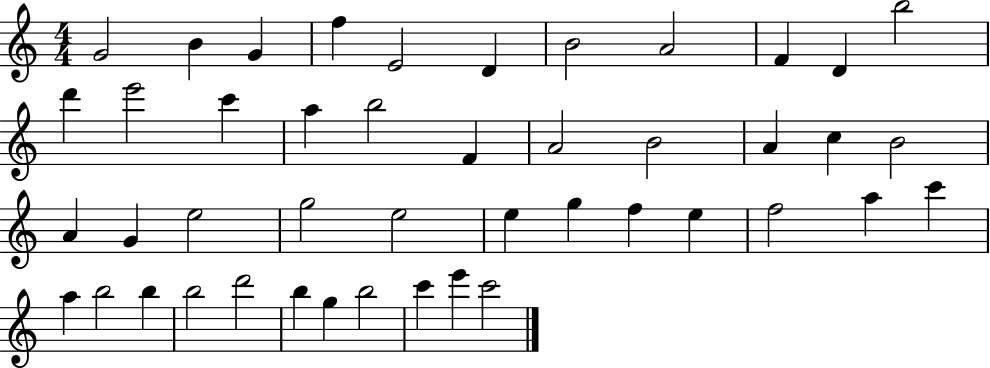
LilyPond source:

{
  \clef treble
  \numericTimeSignature
  \time 4/4
  \key c \major
  g'2 b'4 g'4 | f''4 e'2 d'4 | b'2 a'2 | f'4 d'4 b''2 | \break d'''4 e'''2 c'''4 | a''4 b''2 f'4 | a'2 b'2 | a'4 c''4 b'2 | \break a'4 g'4 e''2 | g''2 e''2 | e''4 g''4 f''4 e''4 | f''2 a''4 c'''4 | \break a''4 b''2 b''4 | b''2 d'''2 | b''4 g''4 b''2 | c'''4 e'''4 c'''2 | \break \bar "|."
}